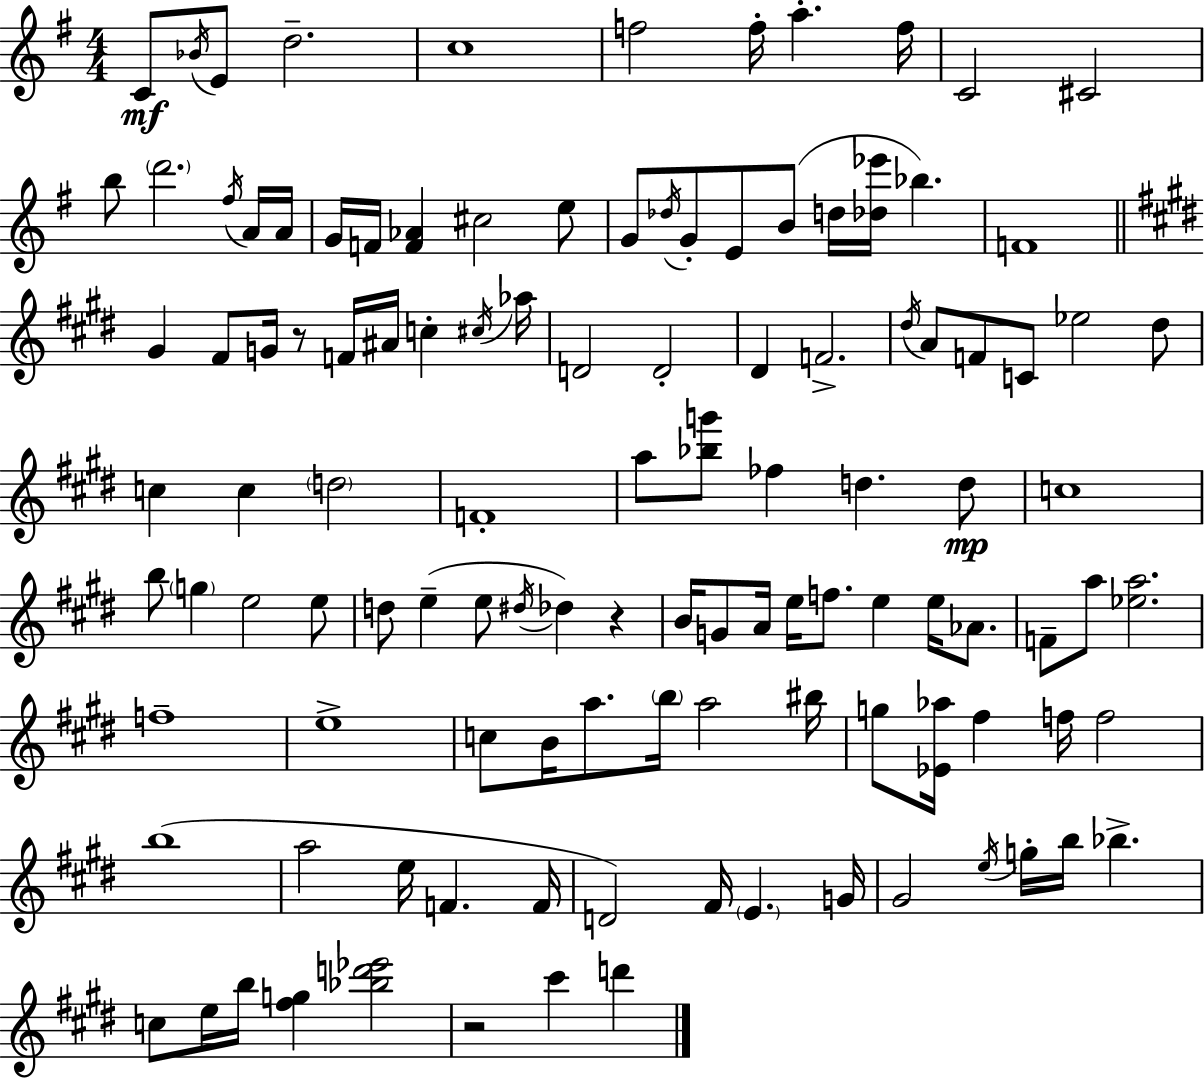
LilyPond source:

{
  \clef treble
  \numericTimeSignature
  \time 4/4
  \key e \minor
  c'8\mf \acciaccatura { bes'16 } e'8 d''2.-- | c''1 | f''2 f''16-. a''4.-. f''16 | c'2 cis'2 | \break b''8 \parenthesize d'''2. \acciaccatura { fis''16 } a'16 a'16 | g'16 f'16 <f' aes'>4 cis''2 e''8 | g'8 \acciaccatura { des''16 } g'8-. e'8 b'8( d''16 <des'' ees'''>16 bes''4.) | f'1 | \break \bar "||" \break \key e \major gis'4 fis'8 g'16 r8 f'16 ais'16 c''4-. \acciaccatura { cis''16 } aes''16 | d'2 d'2-. | dis'4 f'2.-> | \acciaccatura { dis''16 } a'8 f'8 c'8 ees''2 dis''8 | \break c''4 c''4 \parenthesize d''2 | f'1-. | a''8 <bes'' g'''>8 fes''4 d''4. d''8\mp | c''1 | \break b''8 \parenthesize g''4 e''2 e''8 | d''8 e''4--( e''8 \acciaccatura { dis''16 }) des''4 r4 | b'16 g'8 a'16 e''16 f''8. e''4 e''16 aes'8. | f'8-- a''8 <ees'' a''>2. | \break f''1-- | e''1-> | c''8 b'16 a''8. \parenthesize b''16 a''2 bis''16 | g''8 <ees' aes''>16 fis''4 f''16 f''2 | \break b''1( | a''2 e''16 f'4. f'16 | d'2) fis'16 \parenthesize e'4. g'16 | gis'2 \acciaccatura { e''16 } g''16-. b''16 bes''4.-> | \break c''8 e''16 b''16 <fis'' g''>4 <bes'' d''' ees'''>2 | r2 cis'''4 d'''4 | \bar "|."
}